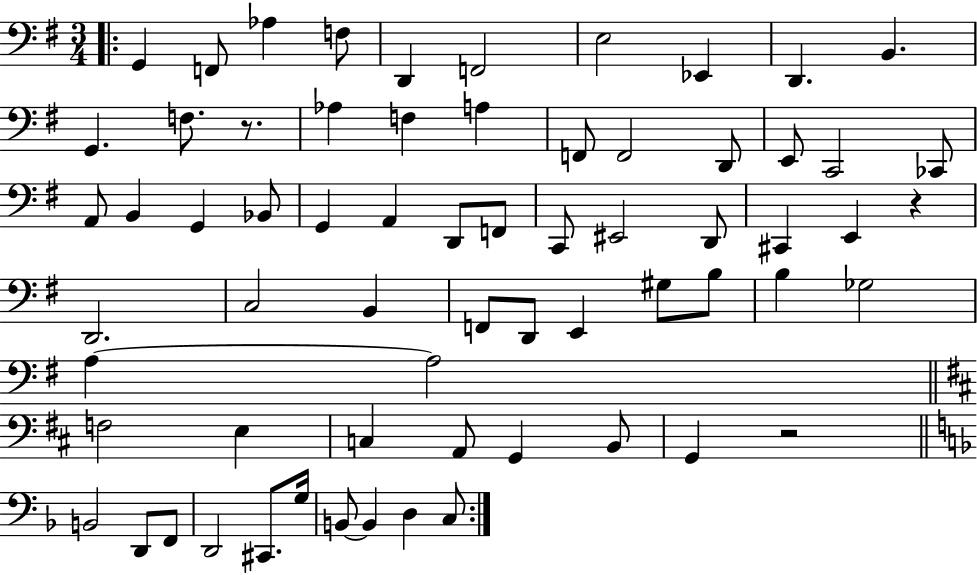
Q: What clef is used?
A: bass